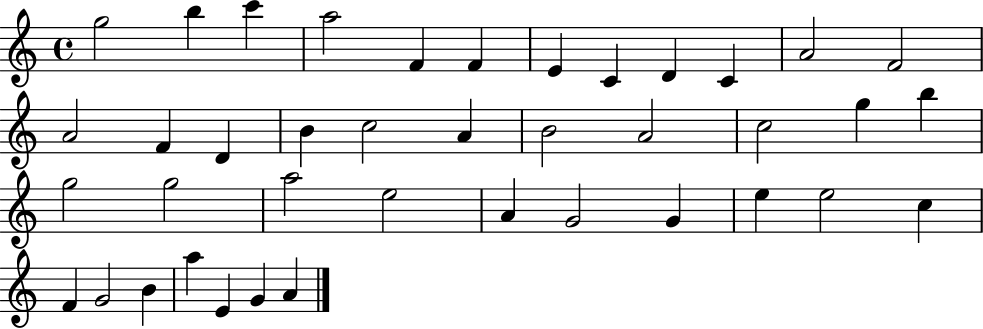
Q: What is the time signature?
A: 4/4